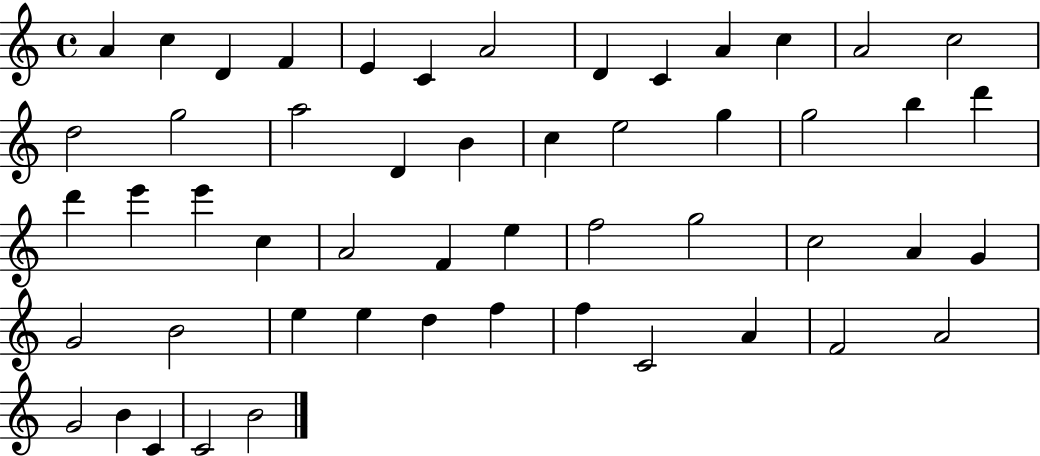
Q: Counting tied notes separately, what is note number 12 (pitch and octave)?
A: A4